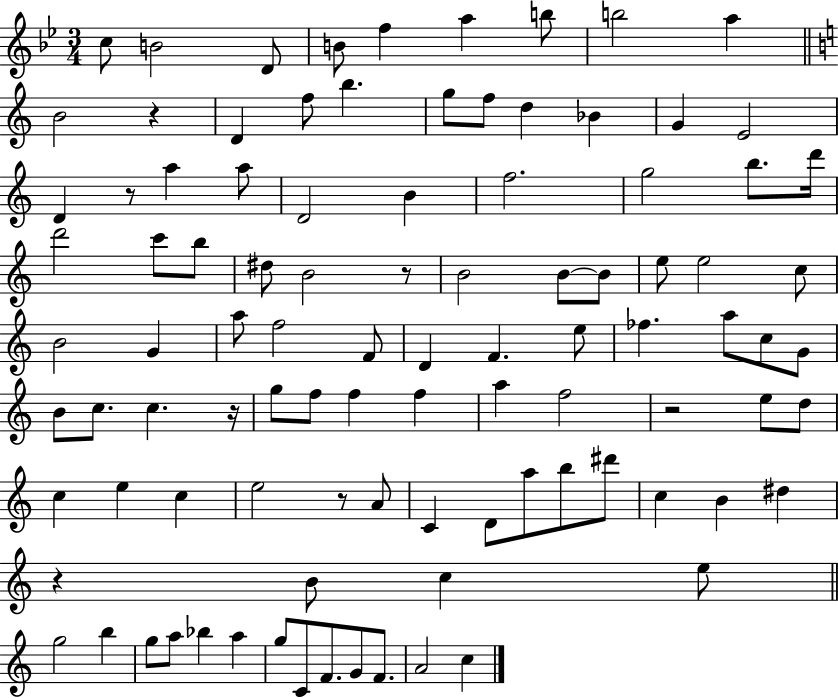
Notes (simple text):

C5/e B4/h D4/e B4/e F5/q A5/q B5/e B5/h A5/q B4/h R/q D4/q F5/e B5/q. G5/e F5/e D5/q Bb4/q G4/q E4/h D4/q R/e A5/q A5/e D4/h B4/q F5/h. G5/h B5/e. D6/s D6/h C6/e B5/e D#5/e B4/h R/e B4/h B4/e B4/e E5/e E5/h C5/e B4/h G4/q A5/e F5/h F4/e D4/q F4/q. E5/e Fb5/q. A5/e C5/e G4/e B4/e C5/e. C5/q. R/s G5/e F5/e F5/q F5/q A5/q F5/h R/h E5/e D5/e C5/q E5/q C5/q E5/h R/e A4/e C4/q D4/e A5/e B5/e D#6/e C5/q B4/q D#5/q R/q B4/e C5/q E5/e G5/h B5/q G5/e A5/e Bb5/q A5/q G5/e C4/e F4/e. G4/e F4/e. A4/h C5/q